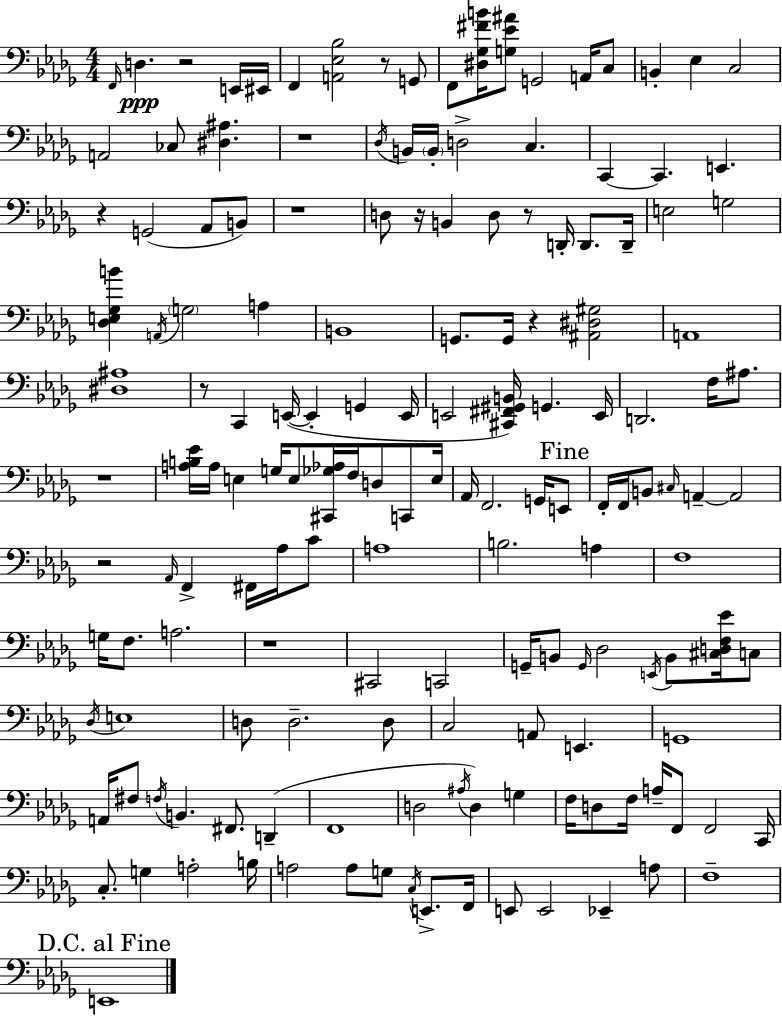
{F2/s} D3/q. R/h E2/s E#2/s F2/q [A2,Eb3,Bb3]/h R/e G2/e F2/e [D#3,Gb3,F#4,B4]/s [G3,Eb4,A#4]/e G2/h A2/s C3/e B2/q Eb3/q C3/h A2/h Cb3/e [D#3,A#3]/q. R/w {Db3/s} B2/s B2/s D3/h C3/q. C2/q C2/q. E2/q. R/q G2/h Ab2/e B2/e R/w D3/e R/s B2/q D3/e R/e D2/s D2/e. D2/s E3/h G3/h [Db3,E3,Gb3,B4]/q {A2/s} G3/h A3/q B2/w G2/e. G2/s R/q [A#2,D#3,G#3]/h A2/w [D#3,A#3]/w R/e C2/q E2/s E2/q G2/q E2/s E2/h [C#2,F#2,G#2,B2]/s G2/q. E2/s D2/h. F3/s A#3/e. R/w [A3,B3,Eb4]/s A3/s E3/q G3/s E3/e [C#2,Gb3,Ab3]/s F3/s D3/e C2/e E3/s Ab2/s F2/h. G2/s E2/e F2/s F2/s B2/e {C#3/s} A2/q A2/h R/h {Ab2/s} F2/q F#2/s Ab3/s C4/e A3/w B3/h. A3/q F3/w G3/s F3/e. A3/h. R/w C#2/h C2/h G2/s B2/e {G2/s} Db3/h {E2/s} B2/e [C#3,D3,F3,Eb4]/s C3/e {Db3/s} E3/w D3/e D3/h. D3/e C3/h A2/e E2/q. G2/w A2/s F#3/e {F3/s} B2/q. F#2/e. D2/q F2/w D3/h {A#3/s} D3/q G3/q F3/s D3/e F3/s A3/s F2/e F2/h C2/s C3/e. G3/q A3/h B3/s A3/h A3/e G3/e {C3/s} E2/e. F2/s E2/e E2/h Eb2/q A3/e F3/w E2/w